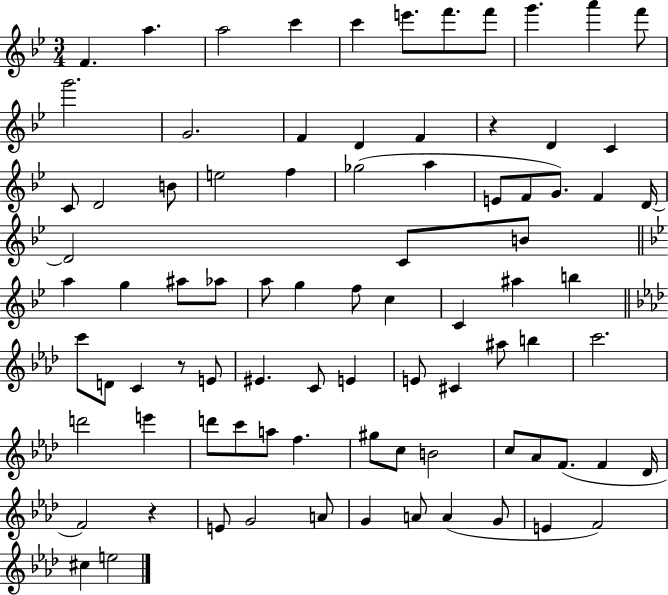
F4/q. A5/q. A5/h C6/q C6/q E6/e. F6/e. F6/e G6/q. A6/q F6/e G6/h. G4/h. F4/q D4/q F4/q R/q D4/q C4/q C4/e D4/h B4/e E5/h F5/q Gb5/h A5/q E4/e F4/e G4/e. F4/q D4/s D4/h C4/e B4/e A5/q G5/q A#5/e Ab5/e A5/e G5/q F5/e C5/q C4/q A#5/q B5/q C6/e D4/e C4/q R/e E4/e E#4/q. C4/e E4/q E4/e C#4/q A#5/e B5/q C6/h. D6/h E6/q D6/e C6/e A5/e F5/q. G#5/e C5/e B4/h C5/e Ab4/e F4/e. F4/q Db4/s F4/h R/q E4/e G4/h A4/e G4/q A4/e A4/q G4/e E4/q F4/h C#5/q E5/h